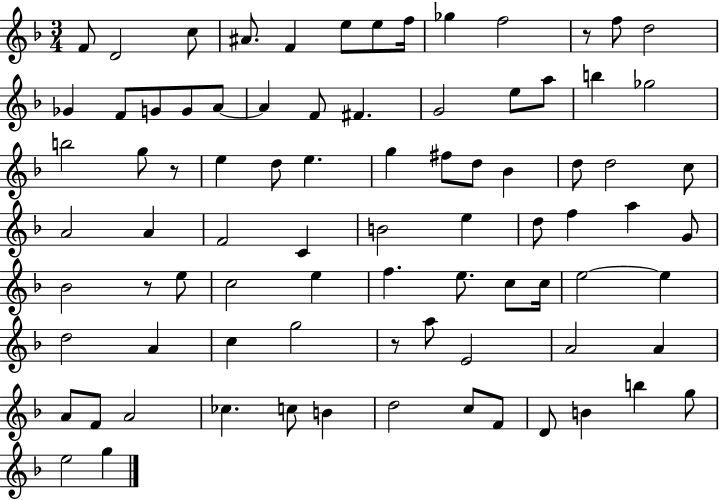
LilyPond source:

{
  \clef treble
  \numericTimeSignature
  \time 3/4
  \key f \major
  f'8 d'2 c''8 | ais'8. f'4 e''8 e''8 f''16 | ges''4 f''2 | r8 f''8 d''2 | \break ges'4 f'8 g'8 g'8 a'8~ | a'4 f'8 fis'4. | g'2 e''8 a''8 | b''4 ges''2 | \break b''2 g''8 r8 | e''4 d''8 e''4. | g''4 fis''8 d''8 bes'4 | d''8 d''2 c''8 | \break a'2 a'4 | f'2 c'4 | b'2 e''4 | d''8 f''4 a''4 g'8 | \break bes'2 r8 e''8 | c''2 e''4 | f''4. e''8. c''8 c''16 | e''2~ e''4 | \break d''2 a'4 | c''4 g''2 | r8 a''8 e'2 | a'2 a'4 | \break a'8 f'8 a'2 | ces''4. c''8 b'4 | d''2 c''8 f'8 | d'8 b'4 b''4 g''8 | \break e''2 g''4 | \bar "|."
}